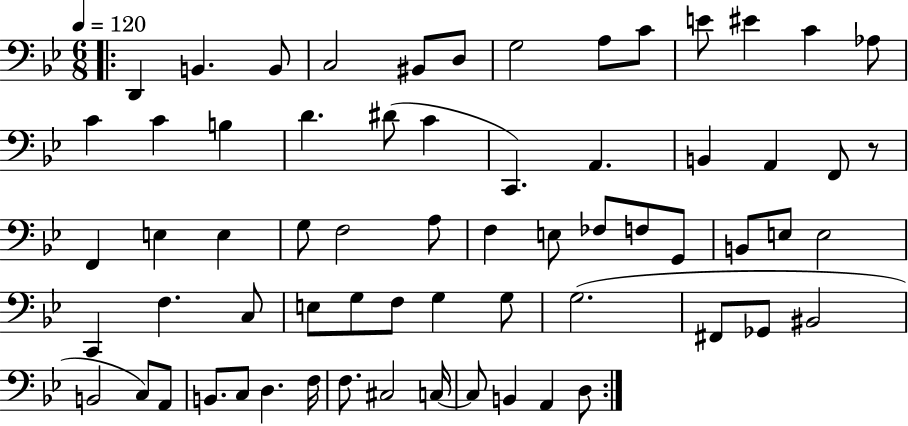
X:1
T:
M:6/8
L:1/8
Q:1/4=120
K:Bb clef=bass
|: D,,2 =B,,3 =B,, | C,4 ^B,, D, | G,4 A, C | =E ^E2 C2 _A, |
C2 C2 =B,2 | D3 (^D C2 | C,,3) A,,3 | =B,,2 A,,2 F,, z |
F,,2 =E,2 =E,2 | G, F,4 A, | F,2 =E, _F, =F, G,, | =B,, =E, =E,4 |
C,,2 F,3 C, | =E, G, F, G,2 G, | (G,6 | ^F,, _G,, ^B,,4 |
=B,,4 C,) A,, | =B,,3/2 C, D,3 F,/2 | F,3/2 ^C,4 =C,/2- | C, =B,,2 A,,2 D, :|